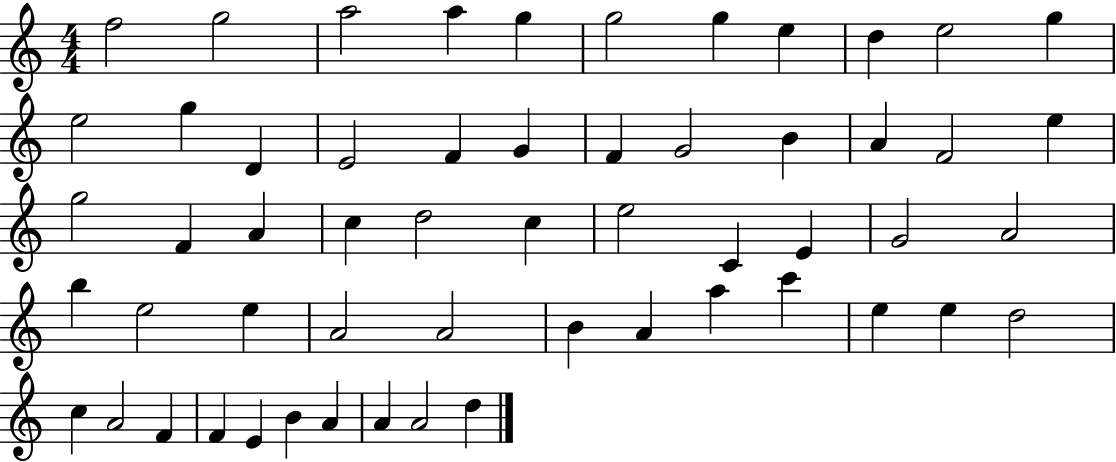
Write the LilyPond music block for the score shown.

{
  \clef treble
  \numericTimeSignature
  \time 4/4
  \key c \major
  f''2 g''2 | a''2 a''4 g''4 | g''2 g''4 e''4 | d''4 e''2 g''4 | \break e''2 g''4 d'4 | e'2 f'4 g'4 | f'4 g'2 b'4 | a'4 f'2 e''4 | \break g''2 f'4 a'4 | c''4 d''2 c''4 | e''2 c'4 e'4 | g'2 a'2 | \break b''4 e''2 e''4 | a'2 a'2 | b'4 a'4 a''4 c'''4 | e''4 e''4 d''2 | \break c''4 a'2 f'4 | f'4 e'4 b'4 a'4 | a'4 a'2 d''4 | \bar "|."
}